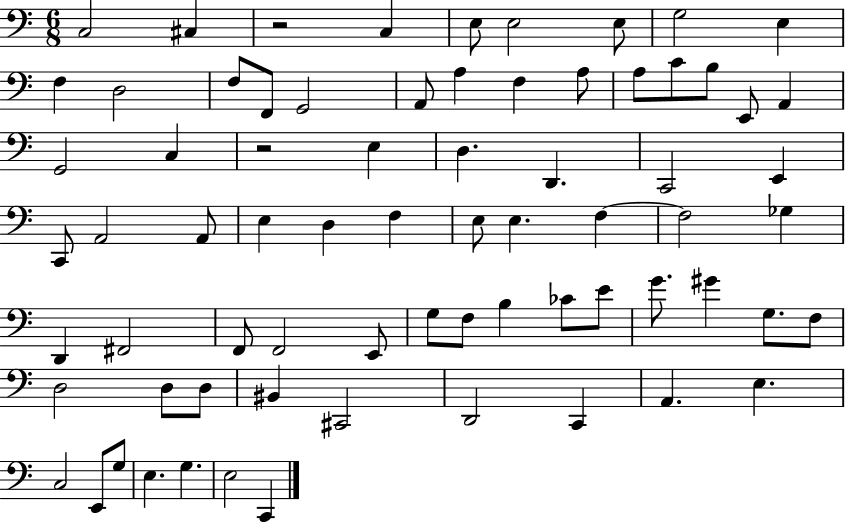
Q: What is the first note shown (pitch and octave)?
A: C3